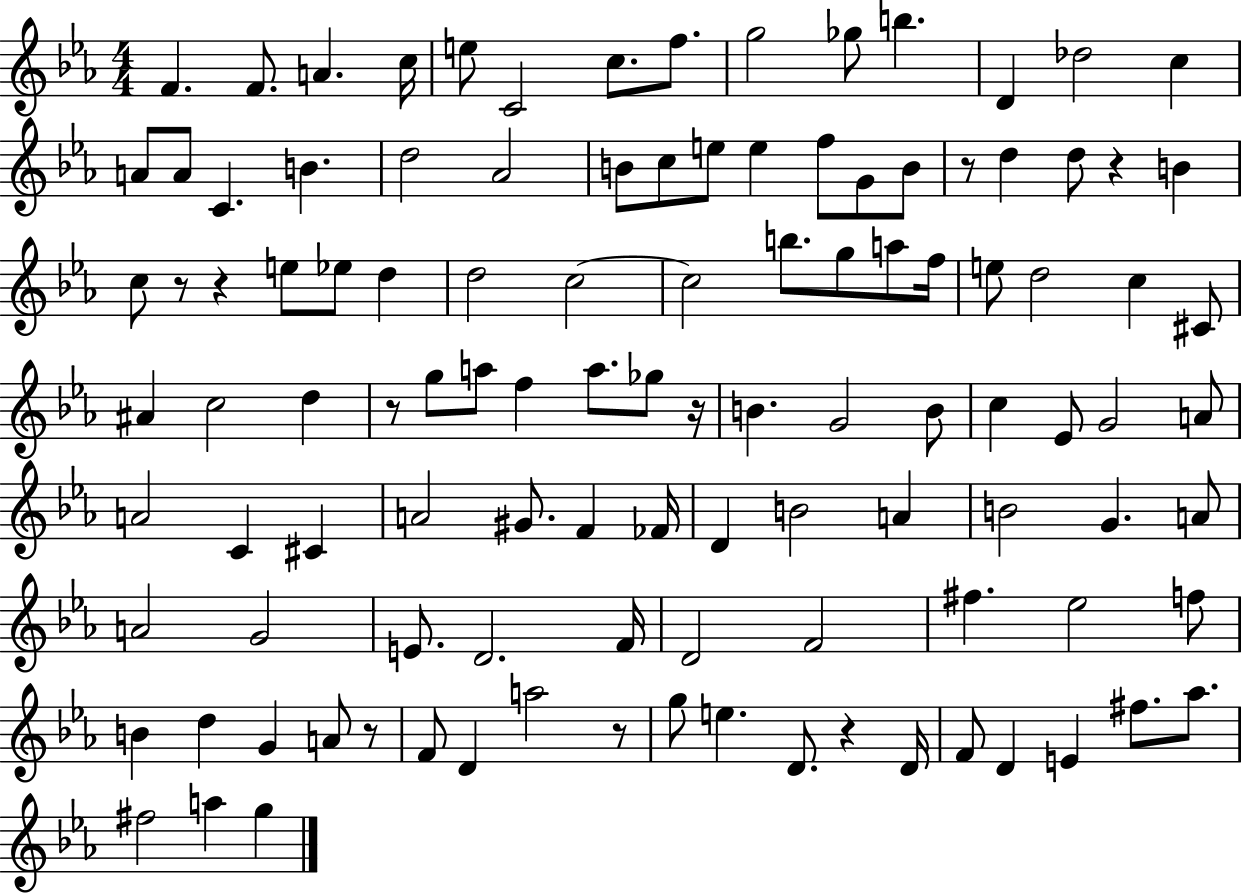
X:1
T:
M:4/4
L:1/8
K:Eb
F3 F3/2 =A3 c/2 | =e C4 c3/2 f3/2 | g4 _g =b3 | D2 _d4 c2 |
=A =A C3 =B3 | d4 A4 | =B c =e =e2 f G =B | z d2 d z2 =B2 |
c z z2 =e _e d2 | d4 c4- | c4 =b3/2 g =a f/2 | =e d4 c2 ^C |
^A2 c4 d2 | z g =a f2 =a3/2 _g z/2 | =B3 G4 =B | c2 E G4 =A |
=A4 C2 ^C2 | =A4 ^G3/2 F2 _F/2 | D2 =B4 =A2 | =B4 G3 =A |
=A4 G4 | =E3/2 D6 F/2 | D4 F4 | ^f3 e4 =f |
=B2 d2 G2 =A z | F D2 =a4 z | g =e3 D3/2 z2 D/2 | F D2 =E2 ^f3/2 a3/2 |
^f4 =a2 g2 |]